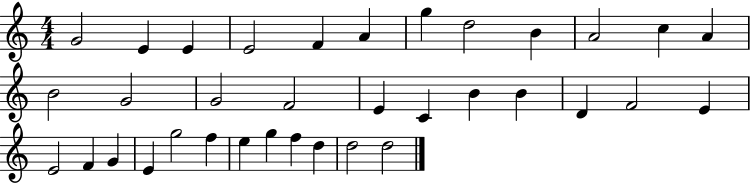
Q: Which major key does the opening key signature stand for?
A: C major